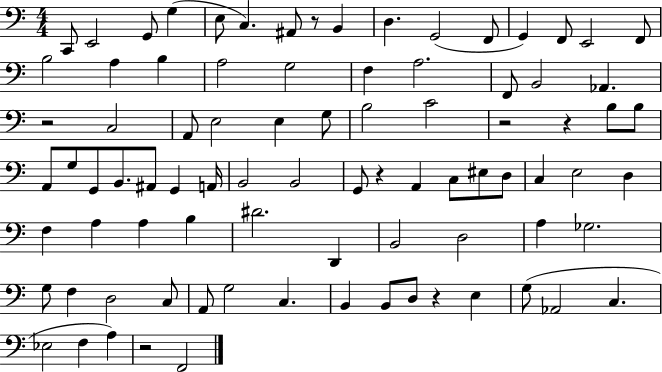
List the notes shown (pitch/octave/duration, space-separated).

C2/e E2/h G2/e G3/q E3/e C3/q. A#2/e R/e B2/q D3/q. G2/h F2/e G2/q F2/e E2/h F2/e B3/h A3/q B3/q A3/h G3/h F3/q A3/h. F2/e B2/h Ab2/q. R/h C3/h A2/e E3/h E3/q G3/e B3/h C4/h R/h R/q B3/e B3/e A2/e G3/e G2/e B2/e. A#2/e G2/q A2/s B2/h B2/h G2/e R/q A2/q C3/e E#3/e D3/e C3/q E3/h D3/q F3/q A3/q A3/q B3/q D#4/h. D2/q B2/h D3/h A3/q Gb3/h. G3/e F3/q D3/h C3/e A2/e G3/h C3/q. B2/q B2/e D3/e R/q E3/q G3/e Ab2/h C3/q. Eb3/h F3/q A3/q R/h F2/h